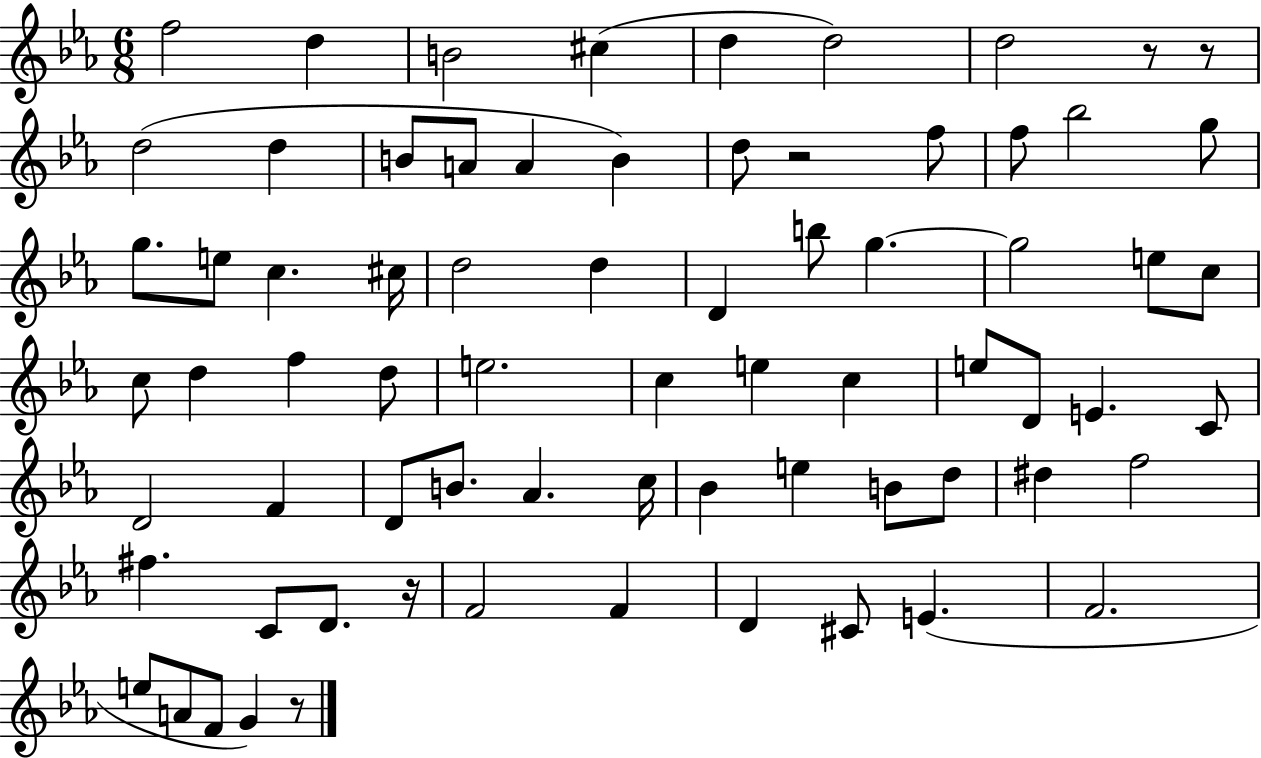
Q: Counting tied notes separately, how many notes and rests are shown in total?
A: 72